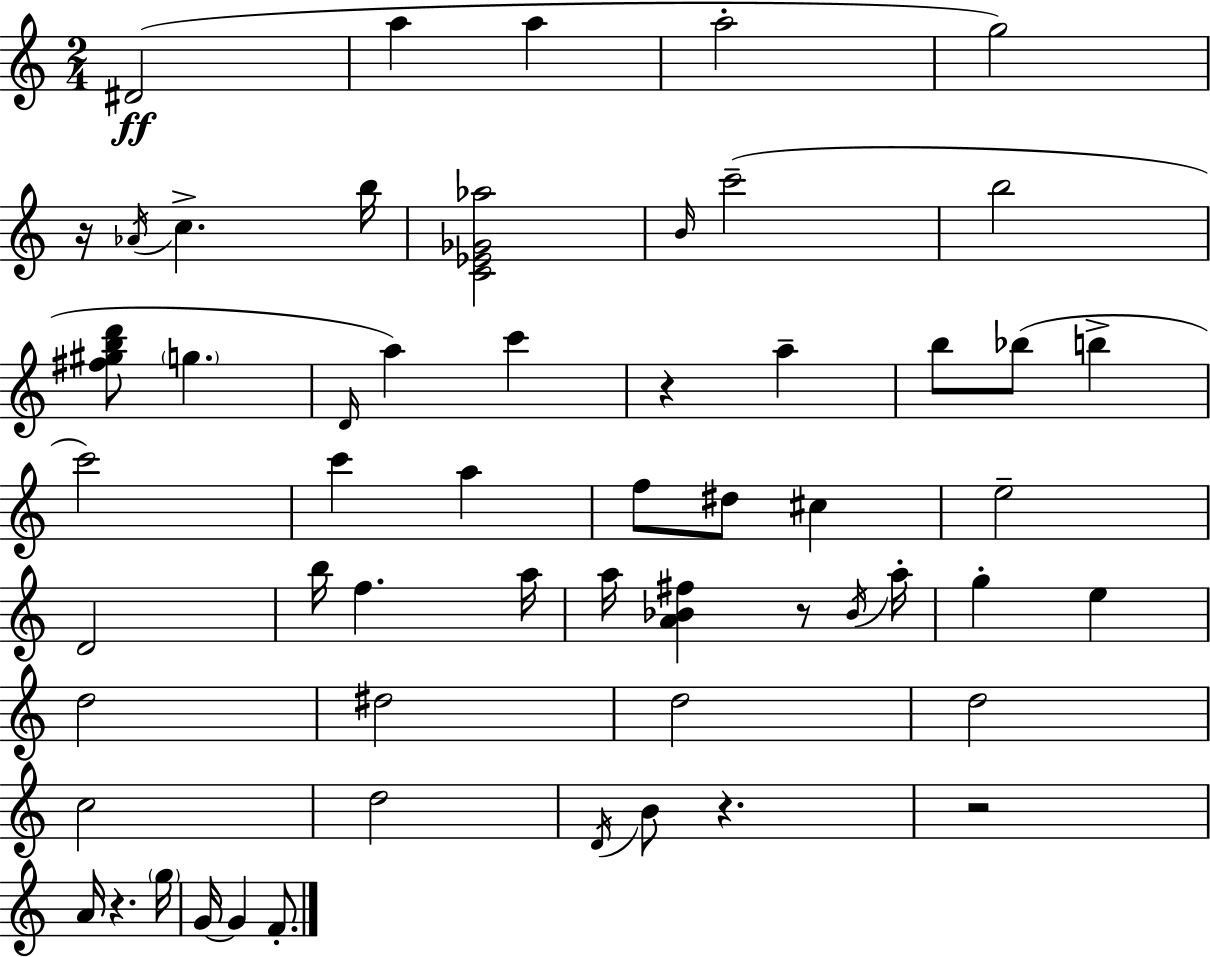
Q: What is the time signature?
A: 2/4